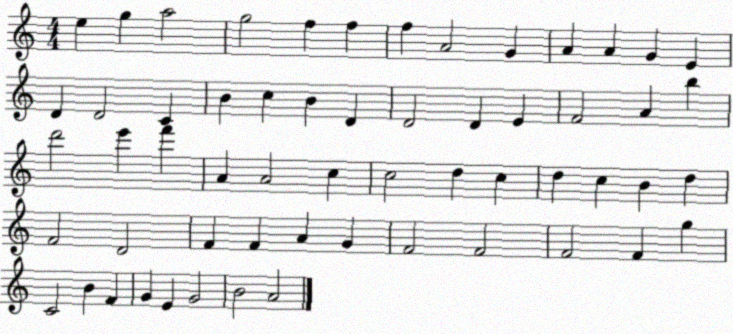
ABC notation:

X:1
T:
M:4/4
L:1/8
K:C
e2 g2 a4 | g4 f2 f2 | f2 A4 G2 | A2 A2 G2 E2 |
D2 D4 C2 | B2 c2 B2 D2 | D4 D2 E2 | F4 A2 b2 |
d'4 e'2 f'2 | A2 A4 c2 | c4 d2 c2 | d2 c2 B2 d2 |
F4 D4 | F2 F2 A2 G2 | F4 F4 | F4 F2 g2 |
C4 B2 F2 | G2 E2 G4 | B4 A4 |]